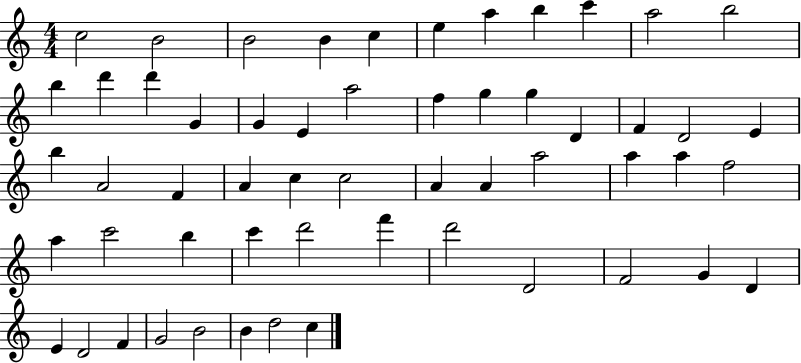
C5/h B4/h B4/h B4/q C5/q E5/q A5/q B5/q C6/q A5/h B5/h B5/q D6/q D6/q G4/q G4/q E4/q A5/h F5/q G5/q G5/q D4/q F4/q D4/h E4/q B5/q A4/h F4/q A4/q C5/q C5/h A4/q A4/q A5/h A5/q A5/q F5/h A5/q C6/h B5/q C6/q D6/h F6/q D6/h D4/h F4/h G4/q D4/q E4/q D4/h F4/q G4/h B4/h B4/q D5/h C5/q